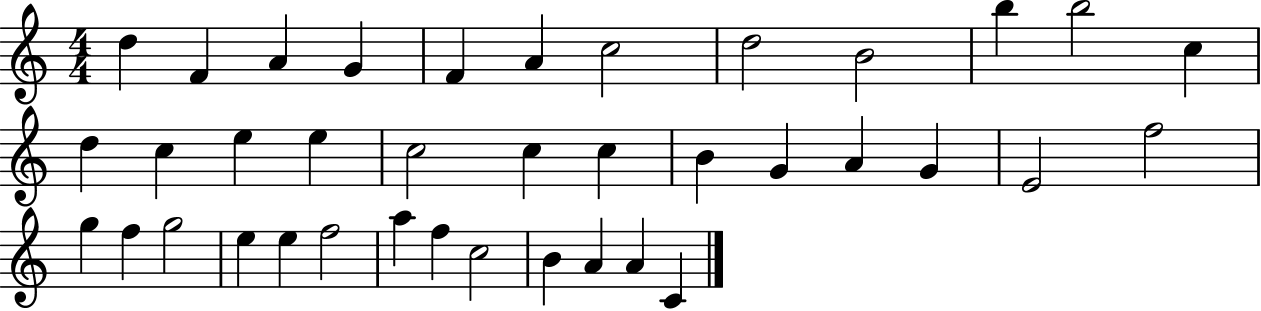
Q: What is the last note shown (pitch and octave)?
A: C4